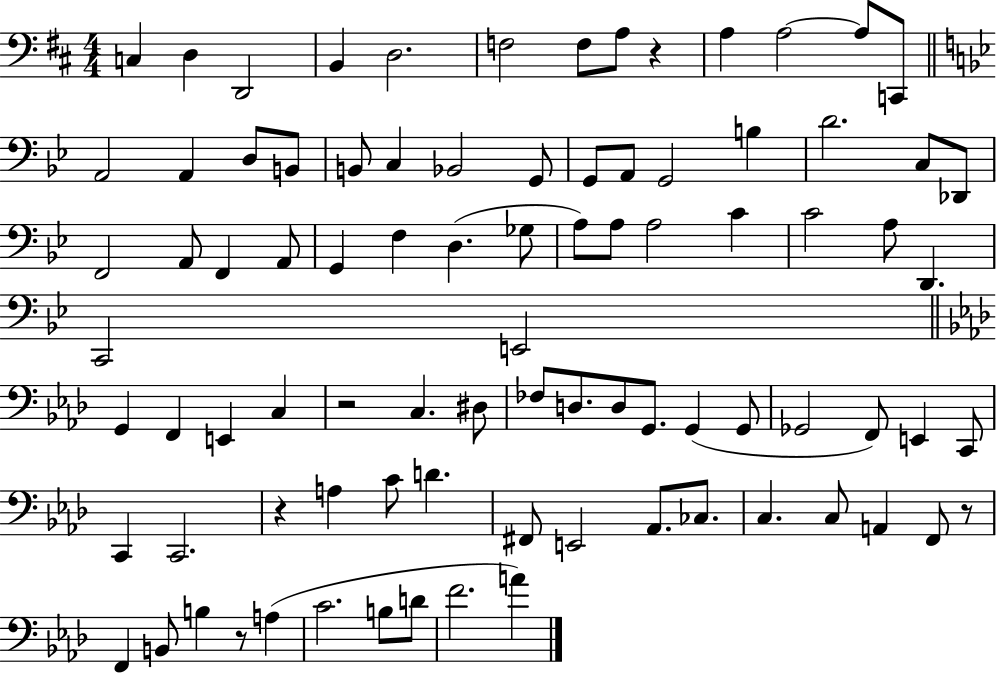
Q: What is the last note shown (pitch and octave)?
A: A4